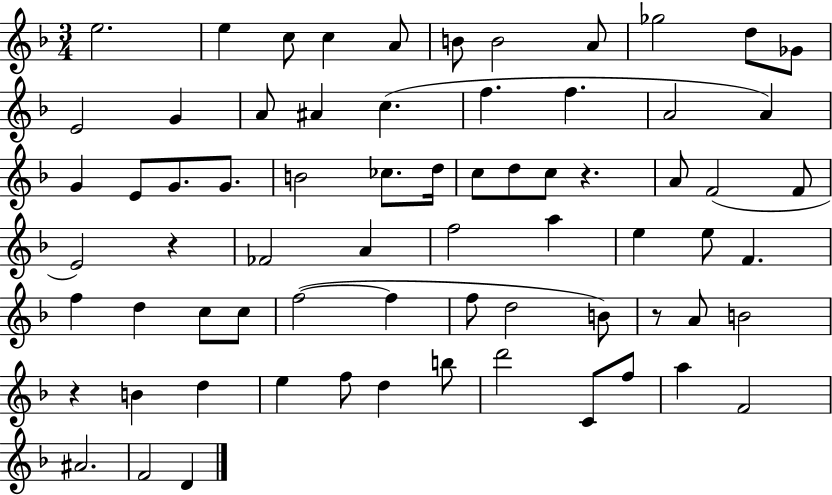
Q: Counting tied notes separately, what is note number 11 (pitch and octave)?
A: Gb4